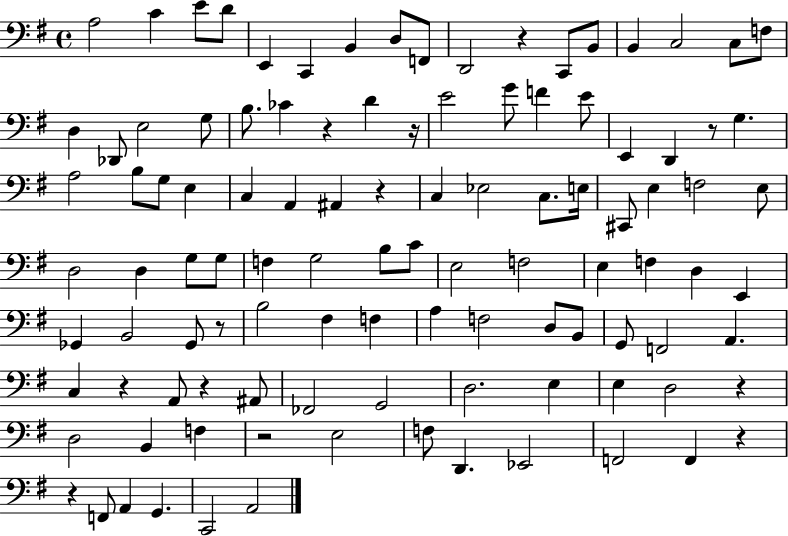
{
  \clef bass
  \time 4/4
  \defaultTimeSignature
  \key g \major
  a2 c'4 e'8 d'8 | e,4 c,4 b,4 d8 f,8 | d,2 r4 c,8 b,8 | b,4 c2 c8 f8 | \break d4 des,8 e2 g8 | b8. ces'4 r4 d'4 r16 | e'2 g'8 f'4 e'8 | e,4 d,4 r8 g4. | \break a2 b8 g8 e4 | c4 a,4 ais,4 r4 | c4 ees2 c8. e16 | cis,8 e4 f2 e8 | \break d2 d4 g8 g8 | f4 g2 b8 c'8 | e2 f2 | e4 f4 d4 e,4 | \break ges,4 b,2 ges,8 r8 | b2 fis4 f4 | a4 f2 d8 b,8 | g,8 f,2 a,4. | \break c4 r4 a,8 r4 ais,8 | fes,2 g,2 | d2. e4 | e4 d2 r4 | \break d2 b,4 f4 | r2 e2 | f8 d,4. ees,2 | f,2 f,4 r4 | \break r4 f,8 a,4 g,4. | c,2 a,2 | \bar "|."
}